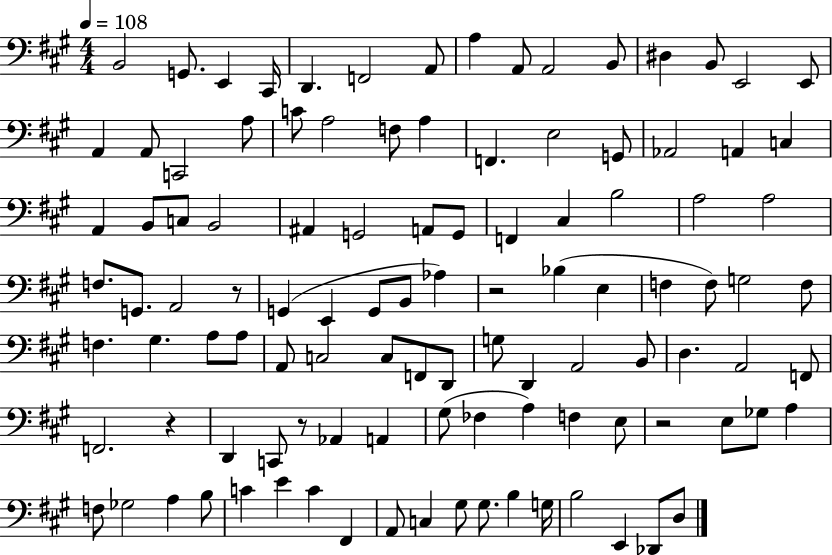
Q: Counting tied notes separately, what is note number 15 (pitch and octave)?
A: E2